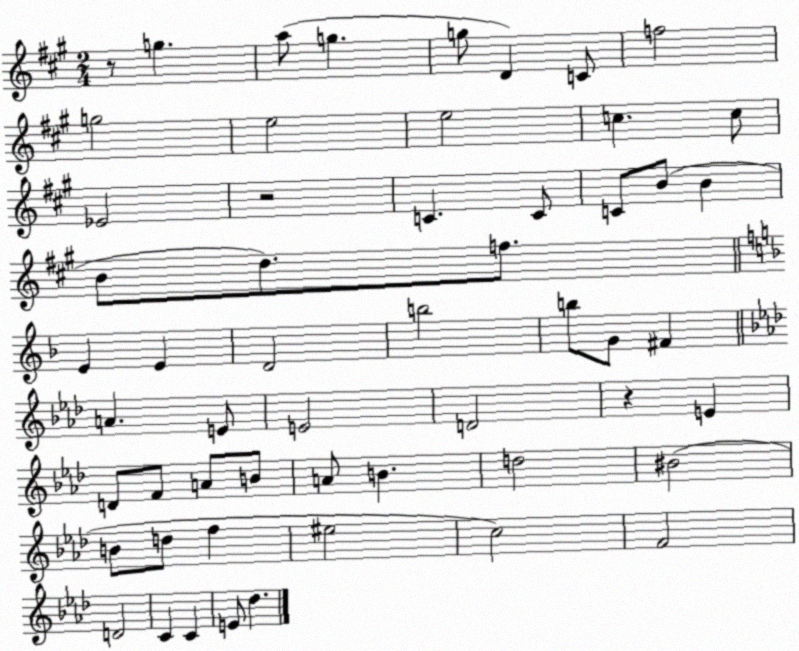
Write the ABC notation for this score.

X:1
T:
M:2/4
L:1/8
K:A
z =g3 | (a =g3 | =g D2) =C | =f4 |
=g4 | e4 | e4 | =c3 =c |
_E4 | z4 | =C3 =C | =C (B B2 |
B d3/2) =f3/2 ||
K:Dm
E2 E2 | D4 | =b4 | =b G ^F2 ||
K:Ab
=A3 =E | =E4 | =D4 | z2 =E2 |
=D F =A =B | =A =B3 | =d4 | (^B4 |
=B =d f2 | ^e4 | c4) | F4 |
=D4 | C2 C2 | =E d3 |]